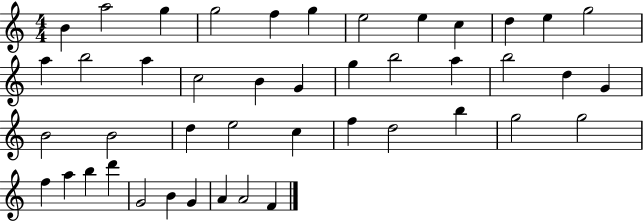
B4/q A5/h G5/q G5/h F5/q G5/q E5/h E5/q C5/q D5/q E5/q G5/h A5/q B5/h A5/q C5/h B4/q G4/q G5/q B5/h A5/q B5/h D5/q G4/q B4/h B4/h D5/q E5/h C5/q F5/q D5/h B5/q G5/h G5/h F5/q A5/q B5/q D6/q G4/h B4/q G4/q A4/q A4/h F4/q